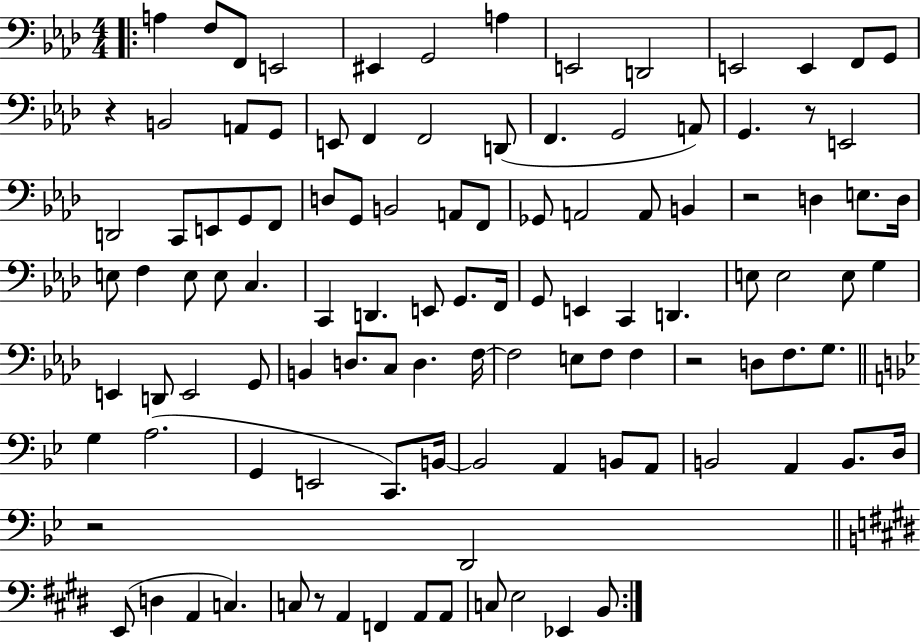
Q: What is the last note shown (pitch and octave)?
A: B2